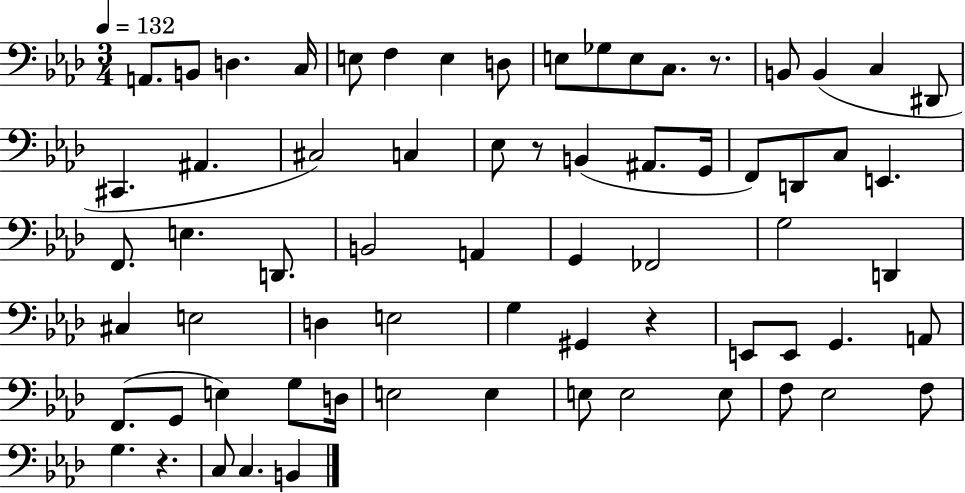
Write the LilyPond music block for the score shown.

{
  \clef bass
  \numericTimeSignature
  \time 3/4
  \key aes \major
  \tempo 4 = 132
  a,8. b,8 d4. c16 | e8 f4 e4 d8 | e8 ges8 e8 c8. r8. | b,8 b,4( c4 dis,8 | \break cis,4. ais,4. | cis2) c4 | ees8 r8 b,4( ais,8. g,16 | f,8) d,8 c8 e,4. | \break f,8. e4. d,8. | b,2 a,4 | g,4 fes,2 | g2 d,4 | \break cis4 e2 | d4 e2 | g4 gis,4 r4 | e,8 e,8 g,4. a,8 | \break f,8.( g,8 e4) g8 d16 | e2 e4 | e8 e2 e8 | f8 ees2 f8 | \break g4. r4. | c8 c4. b,4 | \bar "|."
}